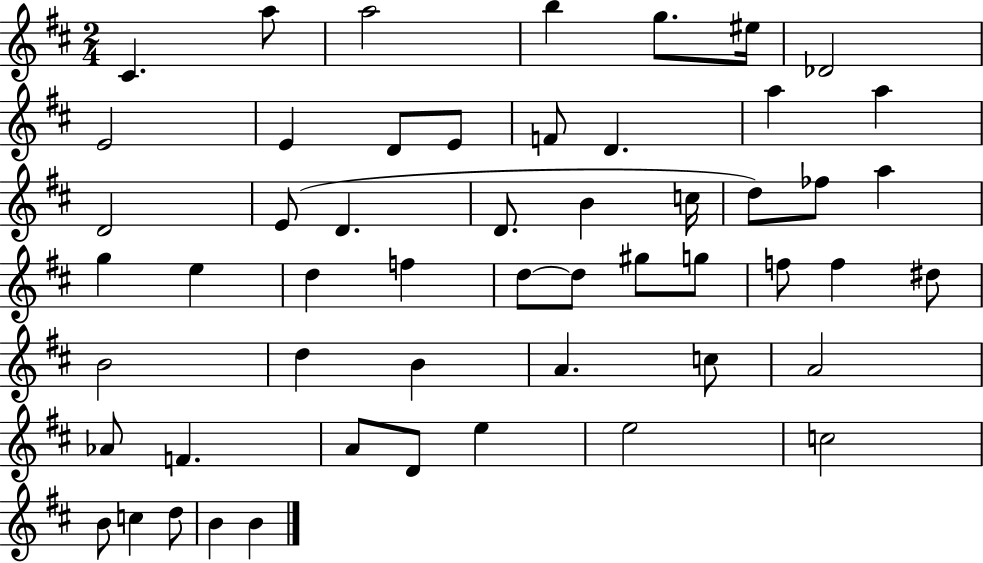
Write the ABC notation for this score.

X:1
T:
M:2/4
L:1/8
K:D
C3 a | a4 | b2 g3/2 ^e/2 | _D4 |
E4 | E2 D E | =F D3 | a2 a2 |
D4 | (E D3 | D3/2 B2 =c/2 | d) _f a2 |
g2 e2 | d2 =f2 | d- d ^g =g | =f =f2 ^d |
B4 | d2 B2 | A3 =c | A4 |
_A =F3 | A D e2 | e4 | =c4 |
B =c2 d | B2 B2 |]